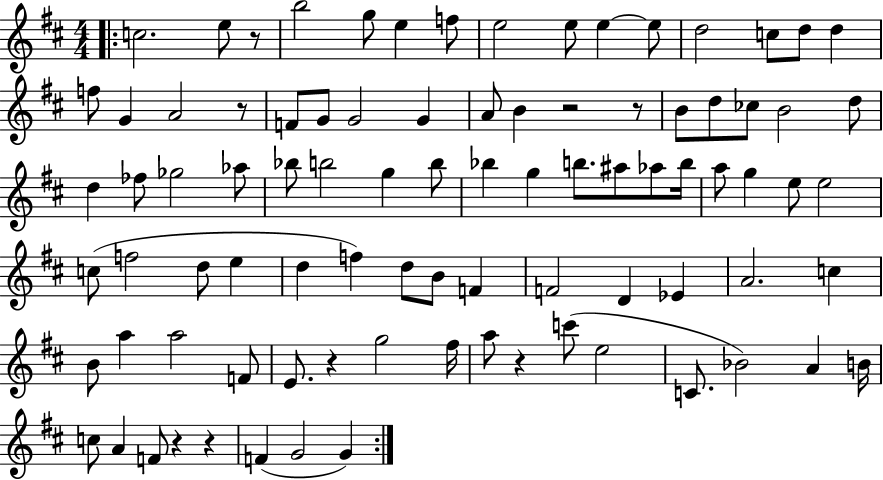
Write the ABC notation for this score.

X:1
T:
M:4/4
L:1/8
K:D
|: =c6 e z | b4 g e2 =f | e4 e e2- e | d4 =c d d2 |
=f G2 A4 z | =F G G4 G2 | A B2 z4 z | B d _c B4 d |
d2 _f _g4 _a | _b =b4 g2 =b | _b2 g2 =b3/2 ^a _a =b/2 | a g2 e e4 |
(=c =f4 d e2 | d2 =f2) d B =F2 | =F4 D2 _E2 | A6 =c2 |
B a2 a4 =F | E3/2 z2 g4 f/2 | a z2 (=c' e4 | =C3/2 _B4) A2 =B/2 |
=c A2 =F z2 z2 | (=F2 G4 G2) :|